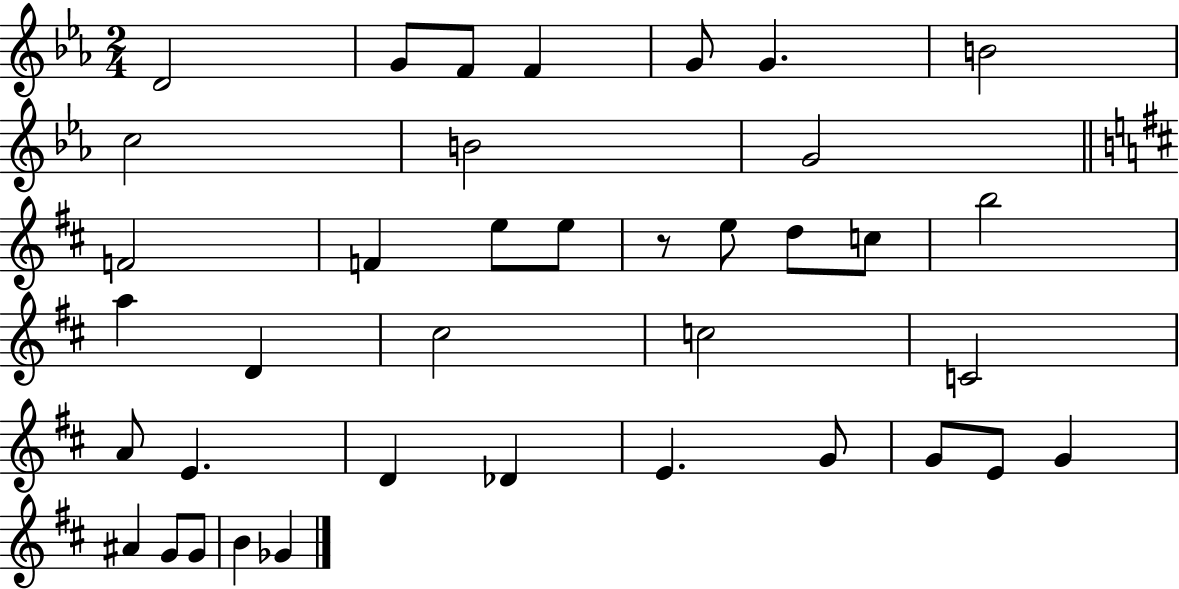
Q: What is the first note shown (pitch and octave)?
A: D4